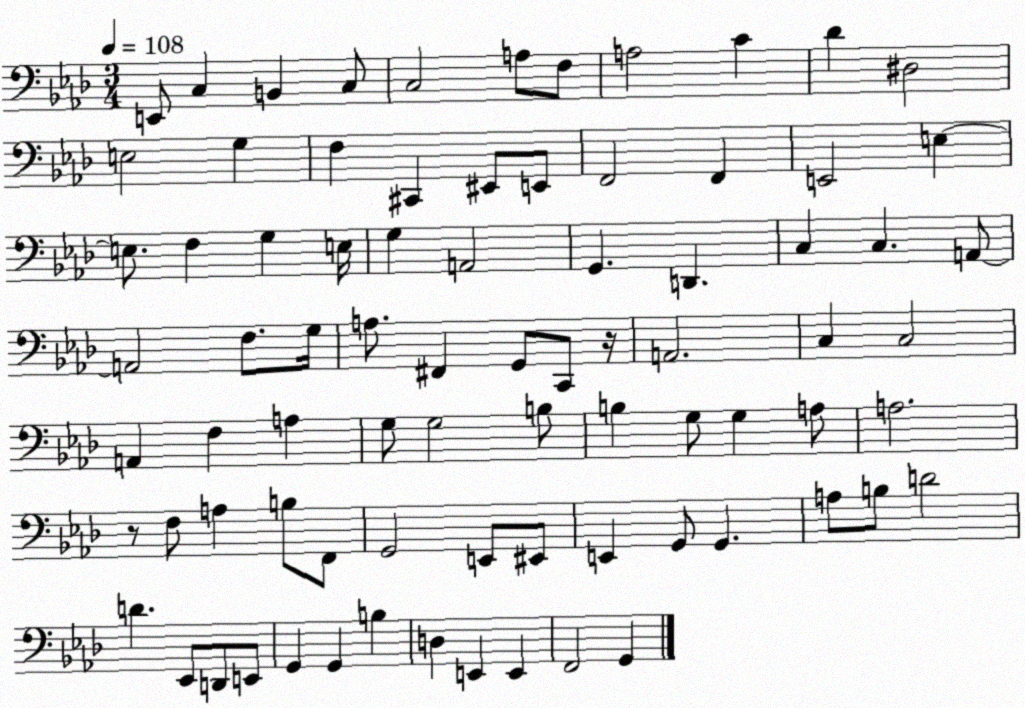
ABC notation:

X:1
T:
M:3/4
L:1/8
Q:1/4=108
K:Ab clef=bass
=E,, C,2 =B,,2 C, | C,4 =A, F, | =A,4 C2 | D2 ^D,4 |
=E,4 G,2 | F,2 ^C,,2 ^E,, =E,, | F,,4 F,,2 | =E,,4 =E,2- |
=E,3/2 F,2 G,2 =E,/2 | G,2 =A,,4 | G,,3 =D,,3 | C,2 C,3 =A,,- |
=A,,4 F,3/2 G,/2 | =A,3/2 ^F,,2 G,, C,, z/2 | =A,,6 | C,2 C,4 |
=A,,2 F,2 =A,2 | G, G,4 =B, | =B,2 G, G,2 =A, | =A,6 |
z F, =A,2 =B, F,, | G,,4 =E,, ^E,, | =E,,2 G,, G,,3 | =A, =B, =D4 |
=D3 E,, =D,, =E,, | G,,2 G,,2 =B,2 | =D,2 =E,,2 =E,,2 | F,,4 G,,2 |]